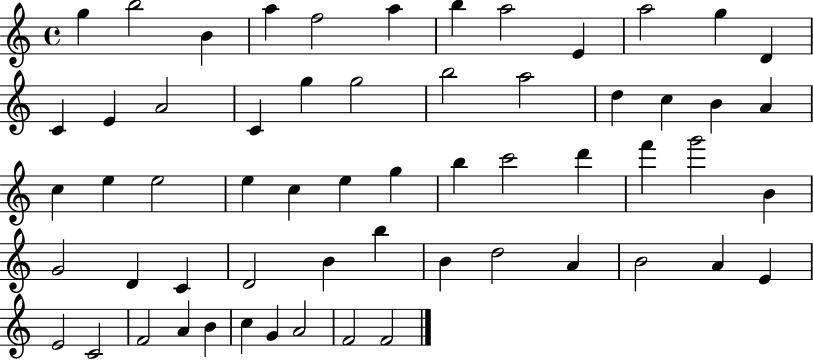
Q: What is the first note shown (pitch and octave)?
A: G5